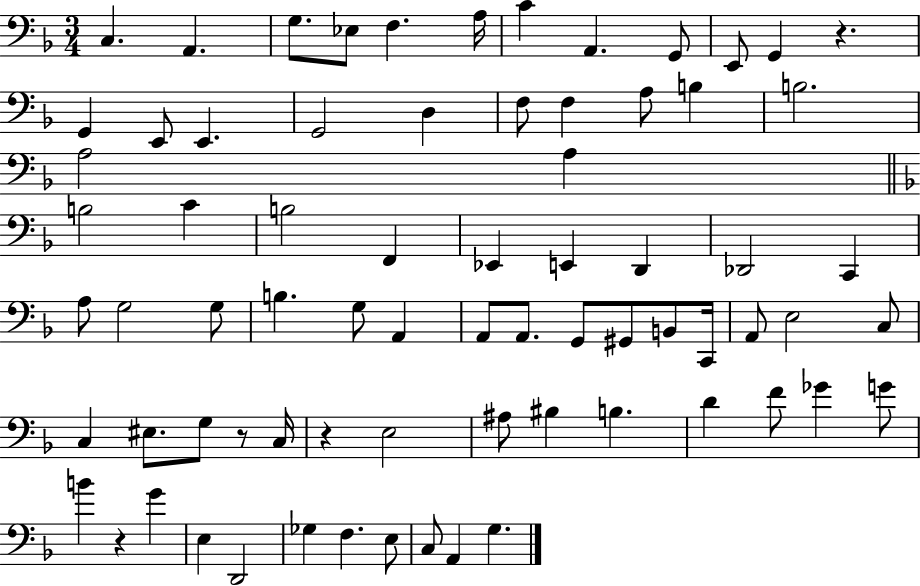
X:1
T:
M:3/4
L:1/8
K:F clef=bass
C,3 A,,3 | G,3/2 _E, F,3 A,/2 | C2 A,,3 G,, | E,, G,,2 z3 |
G,,2 E,, E,,3 | G,,4 D,2 | F, F,2 A, =B,2 | =B,6 |
A,4 A,2 ||
K:Dm clef=bass
=B,4 C2 | =B,4 F,,2 | _E,,2 =E,,2 D,,2 | _D,,4 C,,2 |
A, G,4 G, | =B,3 G, A,,2 | A,, A,,3/2 G,, ^G,, =B,, C,,/2 | A,, E,4 C, |
C,2 ^E,3/2 G, z C,/2 | z2 E,4 | ^A, ^B,2 =B,3 | D2 F _G2 =G |
=B2 z2 G2 | E,2 D,,4 | _G,2 F,3 E, | C, A,,2 G,3 |]